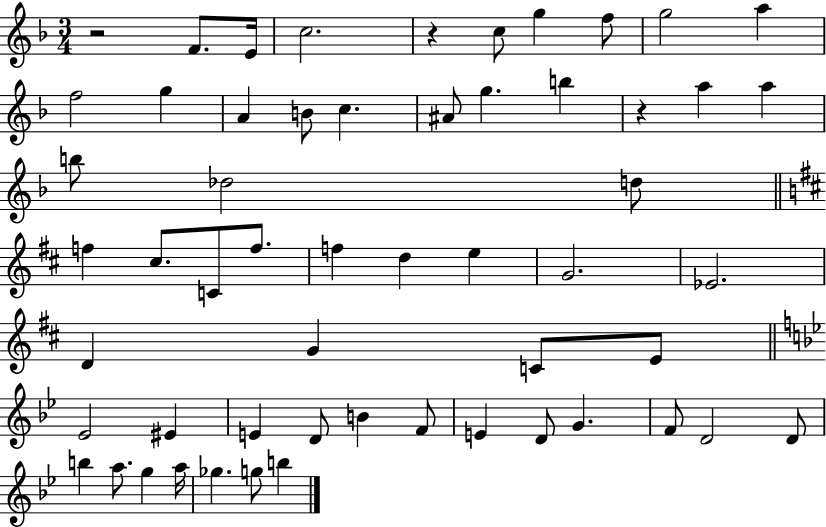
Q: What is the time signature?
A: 3/4